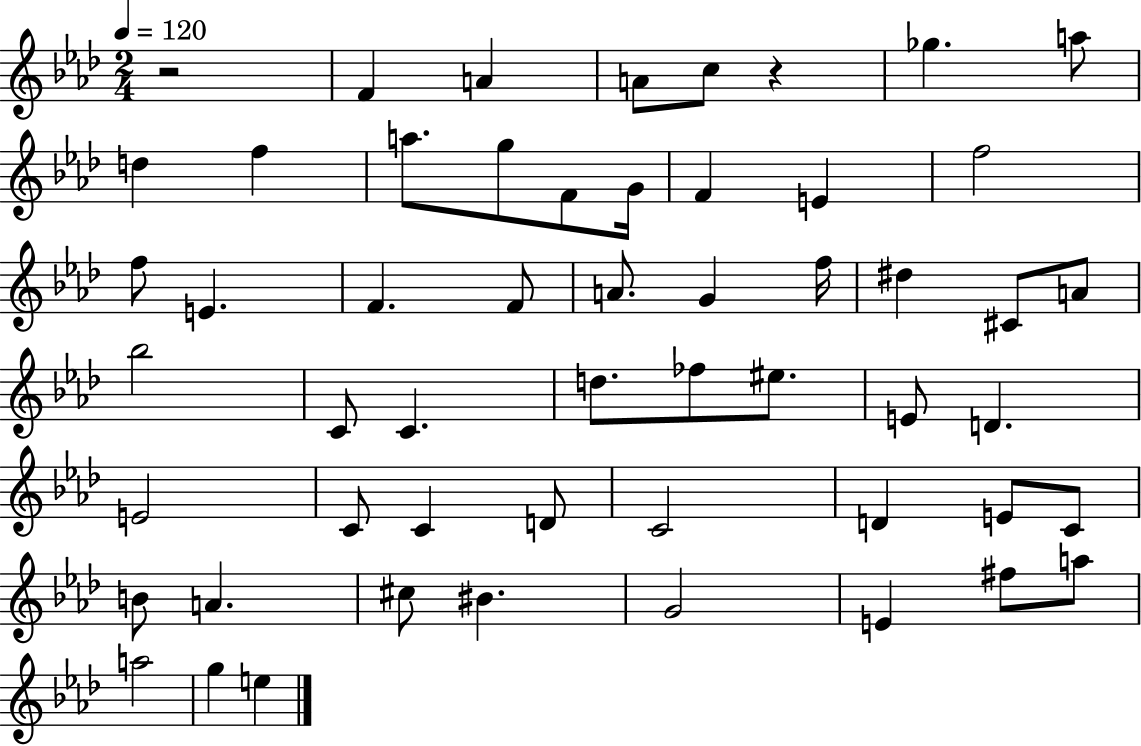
{
  \clef treble
  \numericTimeSignature
  \time 2/4
  \key aes \major
  \tempo 4 = 120
  r2 | f'4 a'4 | a'8 c''8 r4 | ges''4. a''8 | \break d''4 f''4 | a''8. g''8 f'8 g'16 | f'4 e'4 | f''2 | \break f''8 e'4. | f'4. f'8 | a'8. g'4 f''16 | dis''4 cis'8 a'8 | \break bes''2 | c'8 c'4. | d''8. fes''8 eis''8. | e'8 d'4. | \break e'2 | c'8 c'4 d'8 | c'2 | d'4 e'8 c'8 | \break b'8 a'4. | cis''8 bis'4. | g'2 | e'4 fis''8 a''8 | \break a''2 | g''4 e''4 | \bar "|."
}